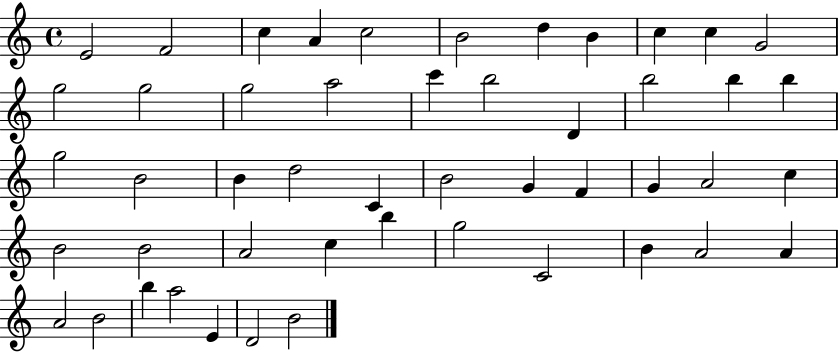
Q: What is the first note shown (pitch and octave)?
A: E4